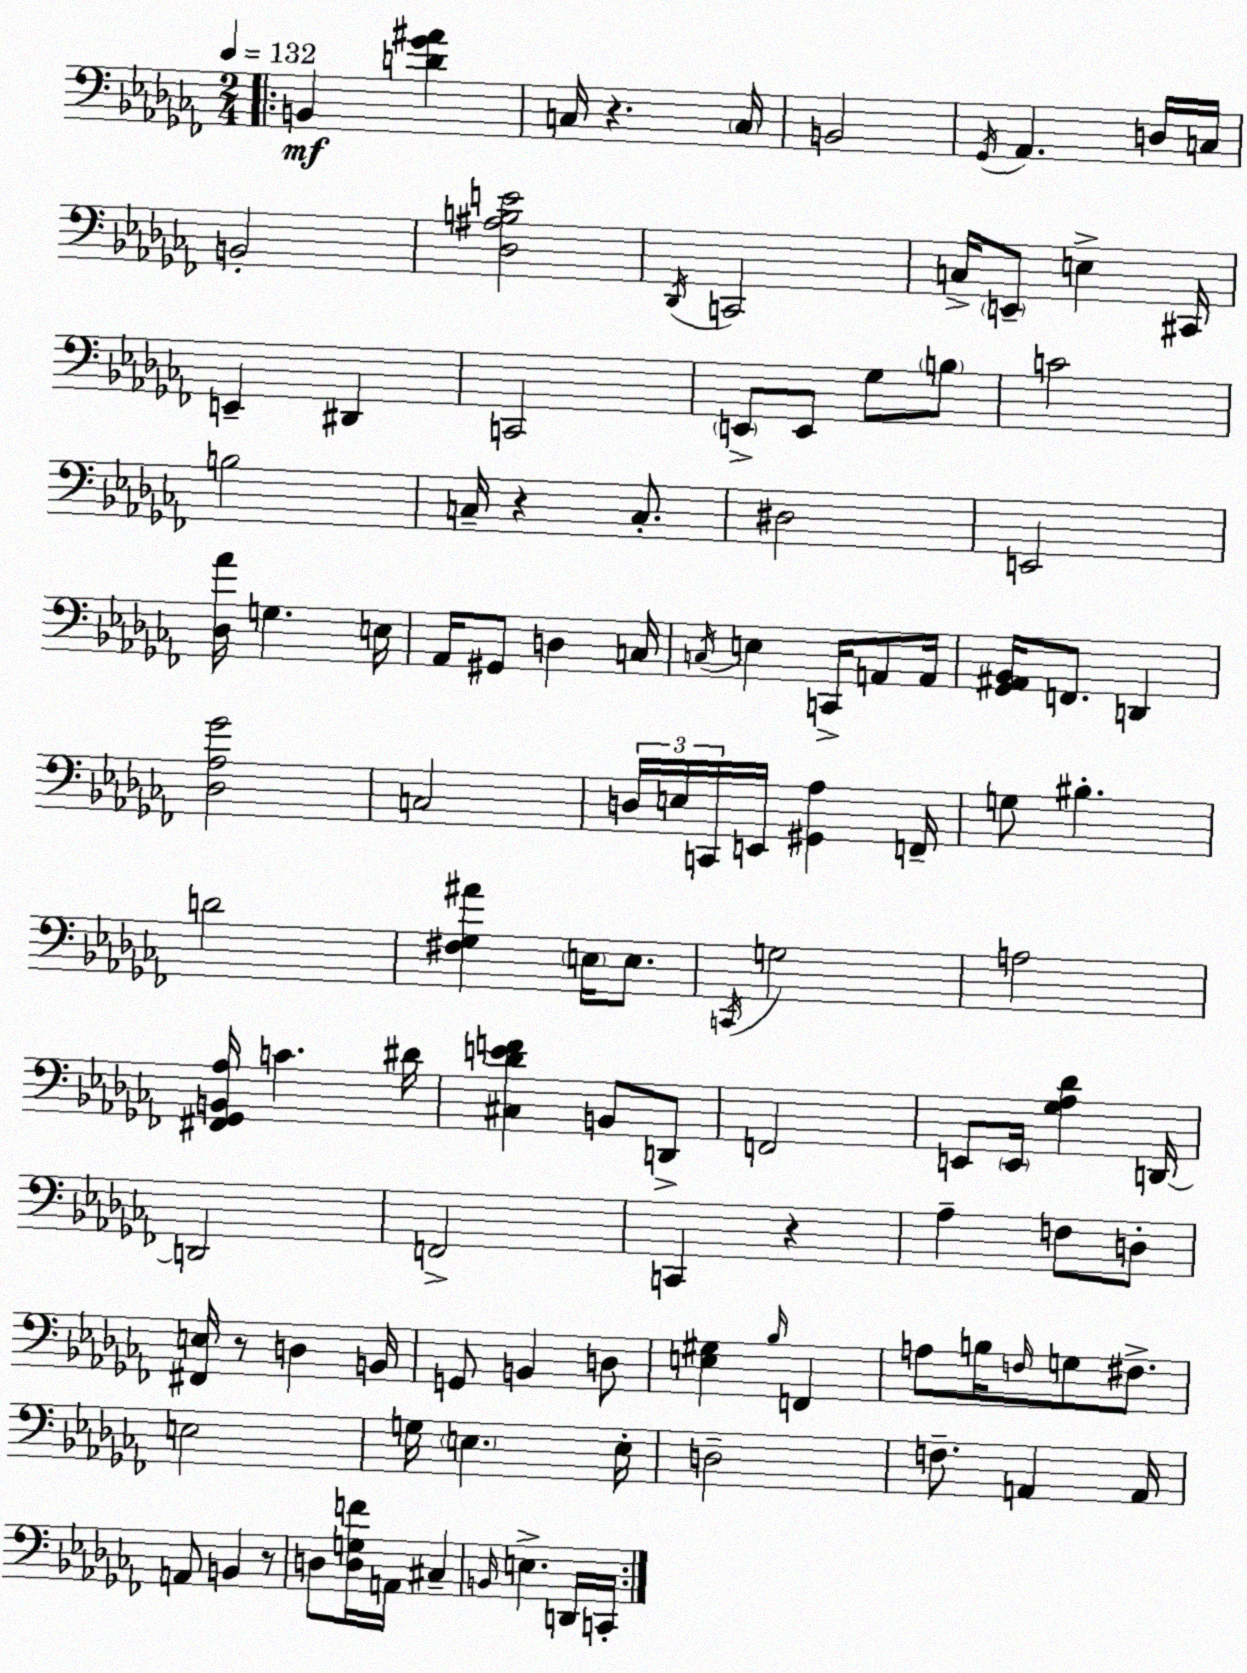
X:1
T:
M:2/4
L:1/8
Q:1/4=132
K:Abm clef=bass
|: !mf!=B,,2 [=DG^A]2 | =C,/2 z3 =C,/2 | =B,,4 | {/G,,/2} A,,3 =D,/2 =C,/2 |
.=B,,4 | [D,^A,=B,=E]4 | {/D,,/2} =C,,4 | !accent!=C,/2 !tenuto!=E,, !accent!=E,2 ^C,,/2 |
!tenuto!=E,,2 ^D,,2 | =C,,4 | !accent!=E,, =E,, G, =B, | =C4 |
=B,4 | !tenuto!=C,/2 z2 .=C,3/2 | ^D,4 | =E,,4 |
[D,A]/2 =G,3 =E,/2 | A,,/2 ^G,, =D,2 =C,/2 | {/=C,/2} =E,2 !accent!=C,,/2 =A,, =A,,/2 | [G,,^A,,B,,]/2 =F,,3/2 =D,,2 |
[D,A,G]4 | =C,4 | (3=D,/2 =E,/2 =C,,/2 =E,,/2 [^G,,A,]2 !tenuto!=F,,/2 | =G, .^B,3 |
=D4 | [^F,G,^A]2 =E,/2 =E,3/2 | {/=C,,/2} =G,4 | =A,4 |
[^F,,G,,=B,,A,]/2 =C3 ^D/2 | [^C,D=E=F]2 =B,, !accent!=D,, | =F,,4 | =E,, =E,,/2 [G,A,D]2 =D,,/2- |
=D,,4 | !accent!=F,,4 | =C,,2 z2 | !tenuto!A,2 =F, .=D, |
[^F,,=E,]/2 z =D,2 =B,,/2 | =G,, =B,,2 =D, | [=E,^G,]2 {B,/2} =F,,2 | =A, =B,/2 {=F,/2} =G, !accent!^F,3/2 |
=E,4 | =G,/2 =E,3 .=E,/2 | !tenuto!=D,4 | !tenuto!=F,3/2 =A,,2 =A,,/2 |
=A,, =B,,2 z | =D, [=D,=G,=F]/2 =A,,/2 !tenuto!^C,2 | {=B,,/2} !accent!=E,3 =D,,/2 .=C,,/2 :|